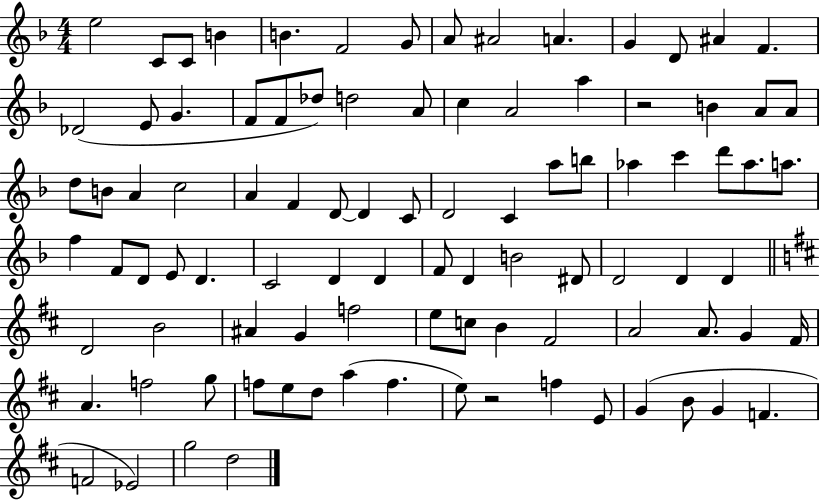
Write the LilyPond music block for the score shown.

{
  \clef treble
  \numericTimeSignature
  \time 4/4
  \key f \major
  e''2 c'8 c'8 b'4 | b'4. f'2 g'8 | a'8 ais'2 a'4. | g'4 d'8 ais'4 f'4. | \break des'2( e'8 g'4. | f'8 f'8 des''8) d''2 a'8 | c''4 a'2 a''4 | r2 b'4 a'8 a'8 | \break d''8 b'8 a'4 c''2 | a'4 f'4 d'8~ d'4 c'8 | d'2 c'4 a''8 b''8 | aes''4 c'''4 d'''8 aes''8. a''8. | \break f''4 f'8 d'8 e'8 d'4. | c'2 d'4 d'4 | f'8 d'4 b'2 dis'8 | d'2 d'4 d'4 | \break \bar "||" \break \key d \major d'2 b'2 | ais'4 g'4 f''2 | e''8 c''8 b'4 fis'2 | a'2 a'8. g'4 fis'16 | \break a'4. f''2 g''8 | f''8 e''8 d''8 a''4( f''4. | e''8) r2 f''4 e'8 | g'4( b'8 g'4 f'4. | \break f'2 ees'2) | g''2 d''2 | \bar "|."
}